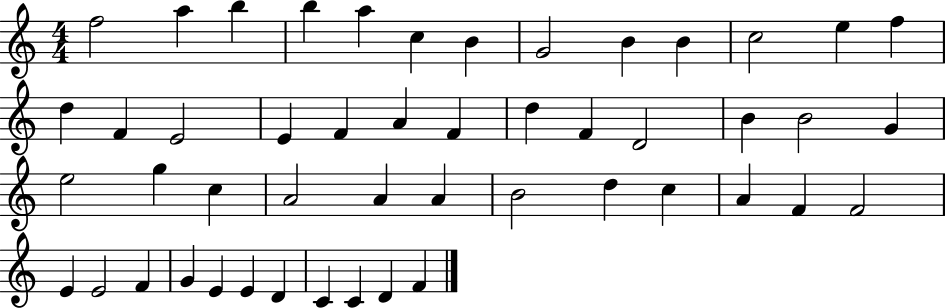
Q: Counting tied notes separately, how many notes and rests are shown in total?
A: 49